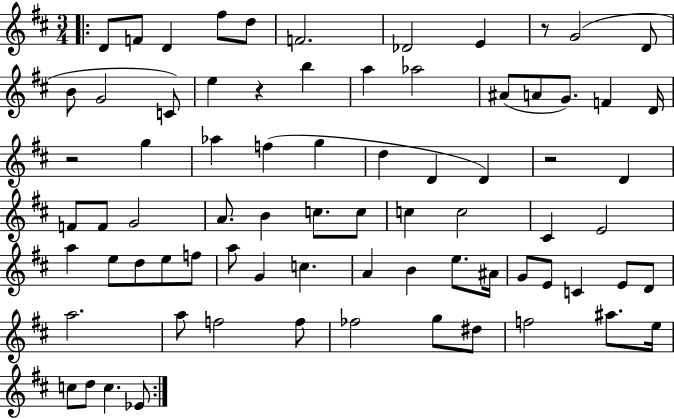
X:1
T:
M:3/4
L:1/8
K:D
|: D =F D2 ^f d | =F6 | _D4 E2 | z (G4 D |
B G4 =C) | e2 z2 b2 | a2 _a4 | (^A =A G3/2) =F2 D/2 |
z4 g2 | _a2 (=f2 g2 | d2 D2 D2) | z4 D2 |
=F =F G4 | A3/2 B2 =c3/2 =c | =c2 =c4 | C2 E4 |
a2 e d e =f | a G2 =c3 | A2 B2 e3/2 ^A/2 | G E =C2 E D |
a6 | a =f4 =f | _f4 g ^d | =f4 ^a3/2 e/2 |
=c d =c3 _E :|